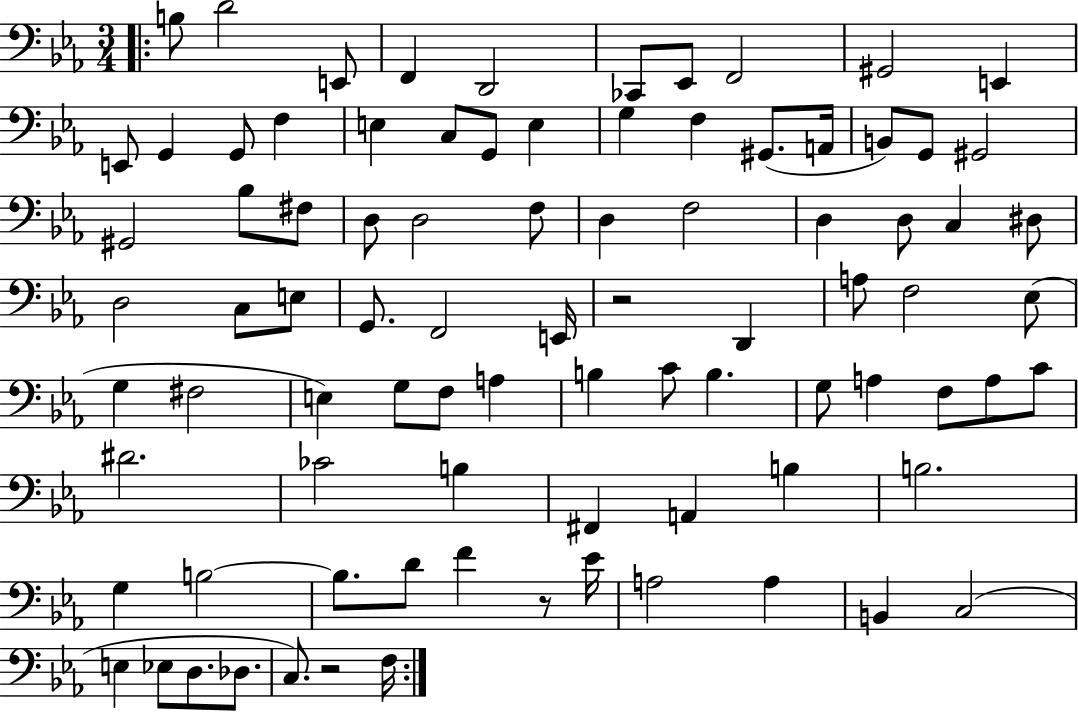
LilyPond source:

{
  \clef bass
  \numericTimeSignature
  \time 3/4
  \key ees \major
  \repeat volta 2 { \bar ".|:" b8 d'2 e,8 | f,4 d,2 | ces,8 ees,8 f,2 | gis,2 e,4 | \break e,8 g,4 g,8 f4 | e4 c8 g,8 e4 | g4 f4 gis,8.( a,16 | b,8) g,8 gis,2 | \break gis,2 bes8 fis8 | d8 d2 f8 | d4 f2 | d4 d8 c4 dis8 | \break d2 c8 e8 | g,8. f,2 e,16 | r2 d,4 | a8 f2 ees8( | \break g4 fis2 | e4) g8 f8 a4 | b4 c'8 b4. | g8 a4 f8 a8 c'8 | \break dis'2. | ces'2 b4 | fis,4 a,4 b4 | b2. | \break g4 b2~ | b8. d'8 f'4 r8 ees'16 | a2 a4 | b,4 c2( | \break e4 ees8 d8. des8. | c8.) r2 f16 | }
}